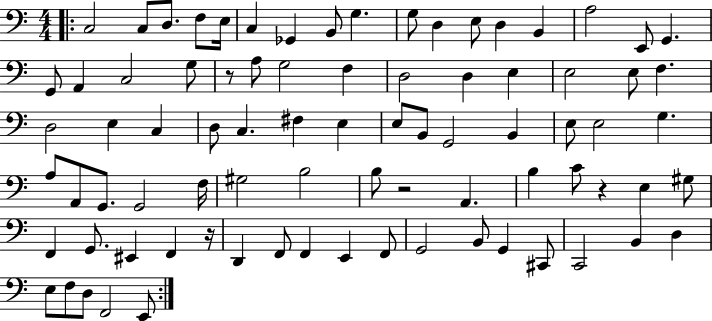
{
  \clef bass
  \numericTimeSignature
  \time 4/4
  \key c \major
  \repeat volta 2 { \bar ".|:" c2 c8 d8. f8 e16 | c4 ges,4 b,8 g4. | g8 d4 e8 d4 b,4 | a2 e,8 g,4. | \break g,8 a,4 c2 g8 | r8 a8 g2 f4 | d2 d4 e4 | e2 e8 f4. | \break d2 e4 c4 | d8 c4. fis4 e4 | e8 b,8 g,2 b,4 | e8 e2 g4. | \break a8 a,8 g,8. g,2 f16 | gis2 b2 | b8 r2 a,4. | b4 c'8 r4 e4 gis8 | \break f,4 g,8. eis,4 f,4 r16 | d,4 f,8 f,4 e,4 f,8 | g,2 b,8 g,4 cis,8 | c,2 b,4 d4 | \break e8 f8 d8 f,2 e,8 | }
}